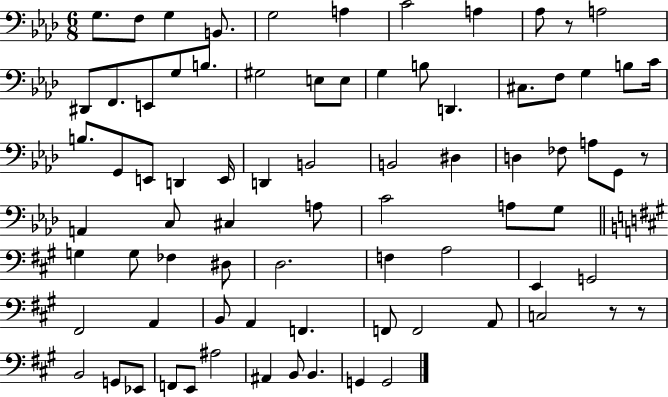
G3/e. F3/e G3/q B2/e. G3/h A3/q C4/h A3/q Ab3/e R/e A3/h D#2/e F2/e. E2/e G3/e B3/e. G#3/h E3/e E3/e G3/q B3/e D2/q. C#3/e. F3/e G3/q B3/e C4/s B3/e. G2/e E2/e D2/q E2/s D2/q B2/h B2/h D#3/q D3/q Fb3/e A3/e G2/e R/e A2/q C3/e C#3/q A3/e C4/h A3/e G3/e G3/q G3/e Fb3/q D#3/e D3/h. F3/q A3/h E2/q G2/h F#2/h A2/q B2/e A2/q F2/q. F2/e F2/h A2/e C3/h R/e R/e B2/h G2/e Eb2/e F2/e E2/e A#3/h A#2/q B2/e B2/q. G2/q G2/h